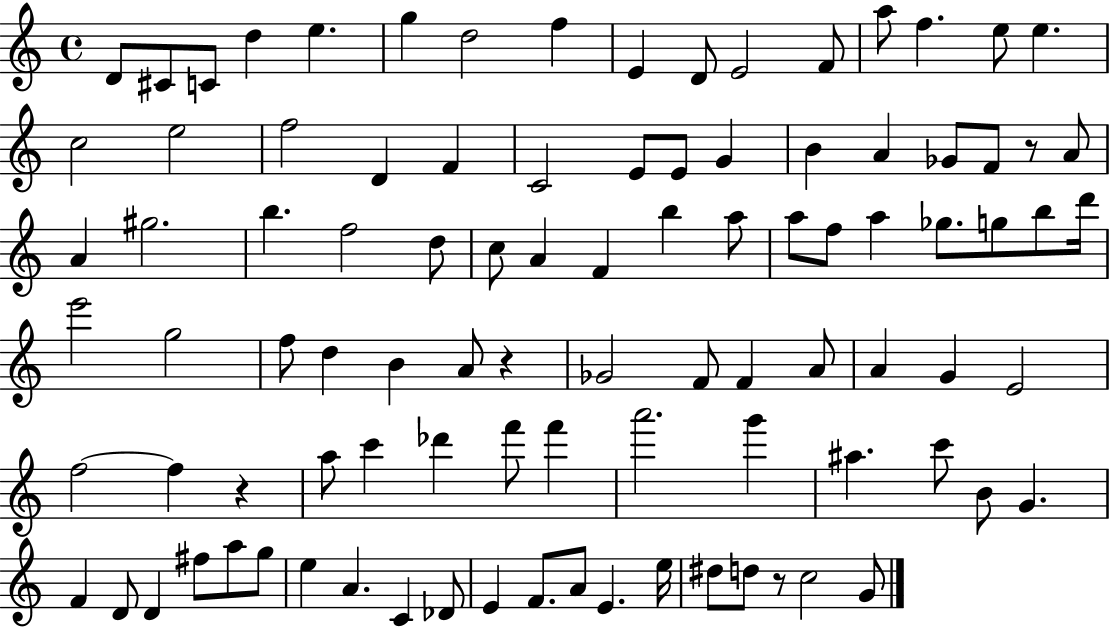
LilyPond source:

{
  \clef treble
  \time 4/4
  \defaultTimeSignature
  \key c \major
  d'8 cis'8 c'8 d''4 e''4. | g''4 d''2 f''4 | e'4 d'8 e'2 f'8 | a''8 f''4. e''8 e''4. | \break c''2 e''2 | f''2 d'4 f'4 | c'2 e'8 e'8 g'4 | b'4 a'4 ges'8 f'8 r8 a'8 | \break a'4 gis''2. | b''4. f''2 d''8 | c''8 a'4 f'4 b''4 a''8 | a''8 f''8 a''4 ges''8. g''8 b''8 d'''16 | \break e'''2 g''2 | f''8 d''4 b'4 a'8 r4 | ges'2 f'8 f'4 a'8 | a'4 g'4 e'2 | \break f''2~ f''4 r4 | a''8 c'''4 des'''4 f'''8 f'''4 | a'''2. g'''4 | ais''4. c'''8 b'8 g'4. | \break f'4 d'8 d'4 fis''8 a''8 g''8 | e''4 a'4. c'4 des'8 | e'4 f'8. a'8 e'4. e''16 | dis''8 d''8 r8 c''2 g'8 | \break \bar "|."
}